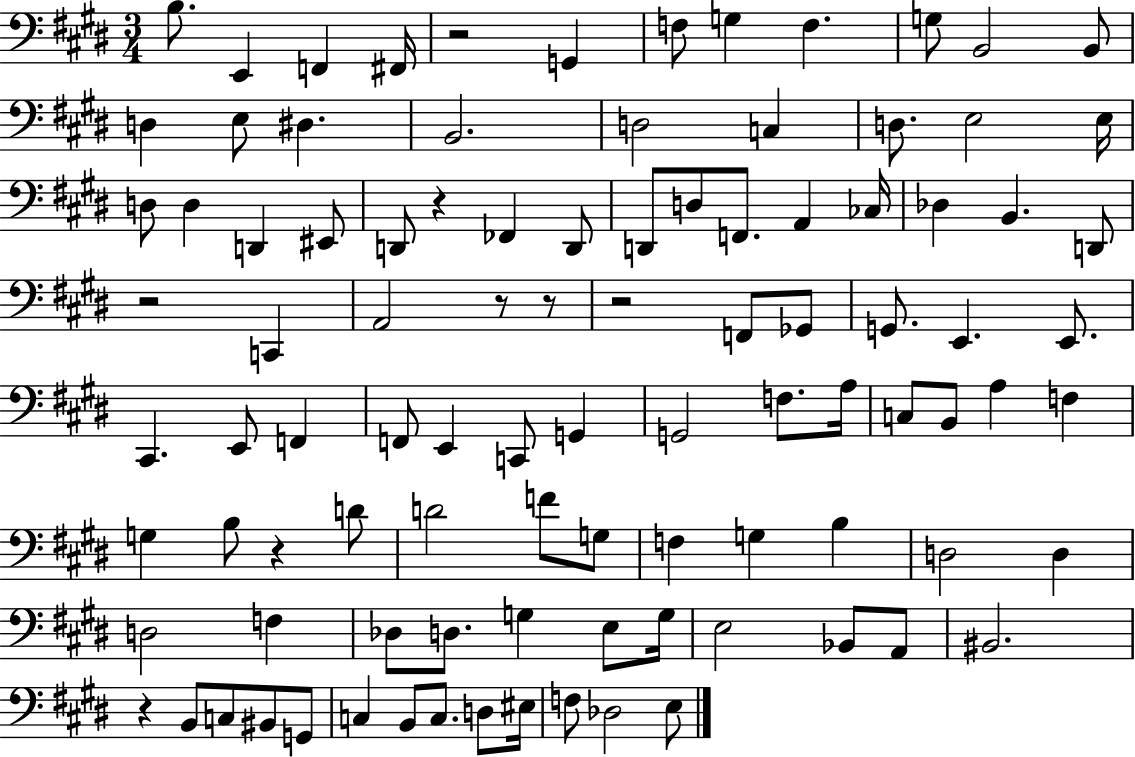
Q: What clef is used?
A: bass